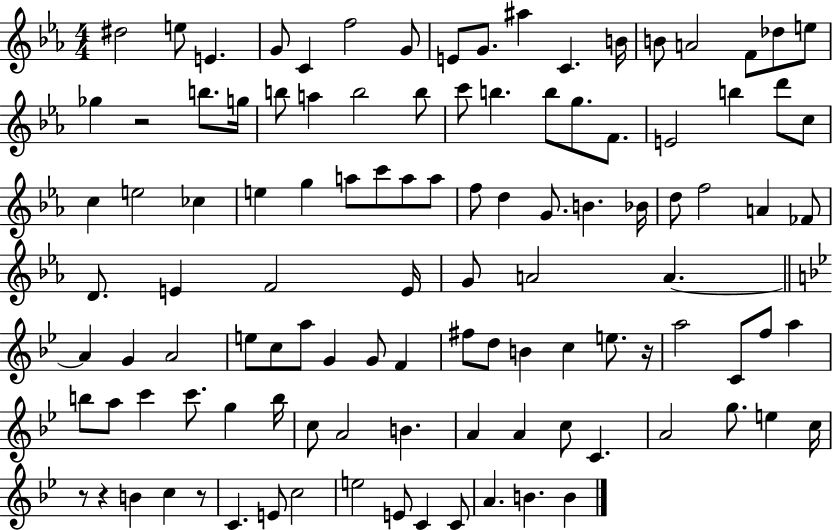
D#5/h E5/e E4/q. G4/e C4/q F5/h G4/e E4/e G4/e. A#5/q C4/q. B4/s B4/e A4/h F4/e Db5/e E5/e Gb5/q R/h B5/e. G5/s B5/e A5/q B5/h B5/e C6/e B5/q. B5/e G5/e. F4/e. E4/h B5/q D6/e C5/e C5/q E5/h Cb5/q E5/q G5/q A5/e C6/e A5/e A5/e F5/e D5/q G4/e. B4/q. Bb4/s D5/e F5/h A4/q Fb4/e D4/e. E4/q F4/h E4/s G4/e A4/h A4/q. A4/q G4/q A4/h E5/e C5/e A5/e G4/q G4/e F4/q F#5/e D5/e B4/q C5/q E5/e. R/s A5/h C4/e F5/e A5/q B5/e A5/e C6/q C6/e. G5/q B5/s C5/e A4/h B4/q. A4/q A4/q C5/e C4/q. A4/h G5/e. E5/q C5/s R/e R/q B4/q C5/q R/e C4/q. E4/e C5/h E5/h E4/e C4/q C4/e A4/q. B4/q. B4/q